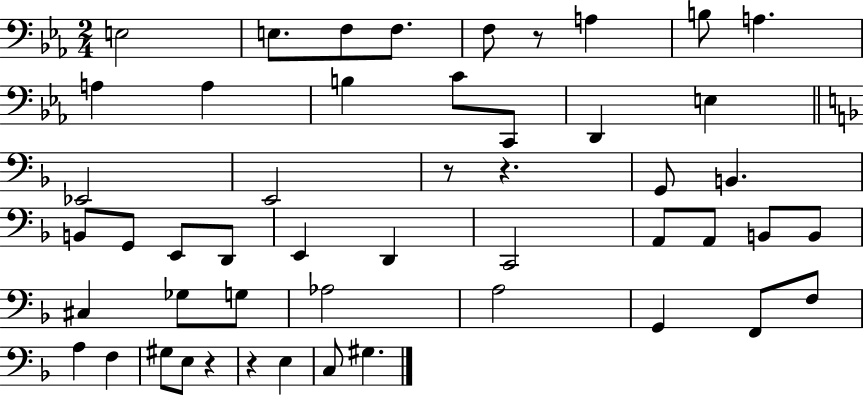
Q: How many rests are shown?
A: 5